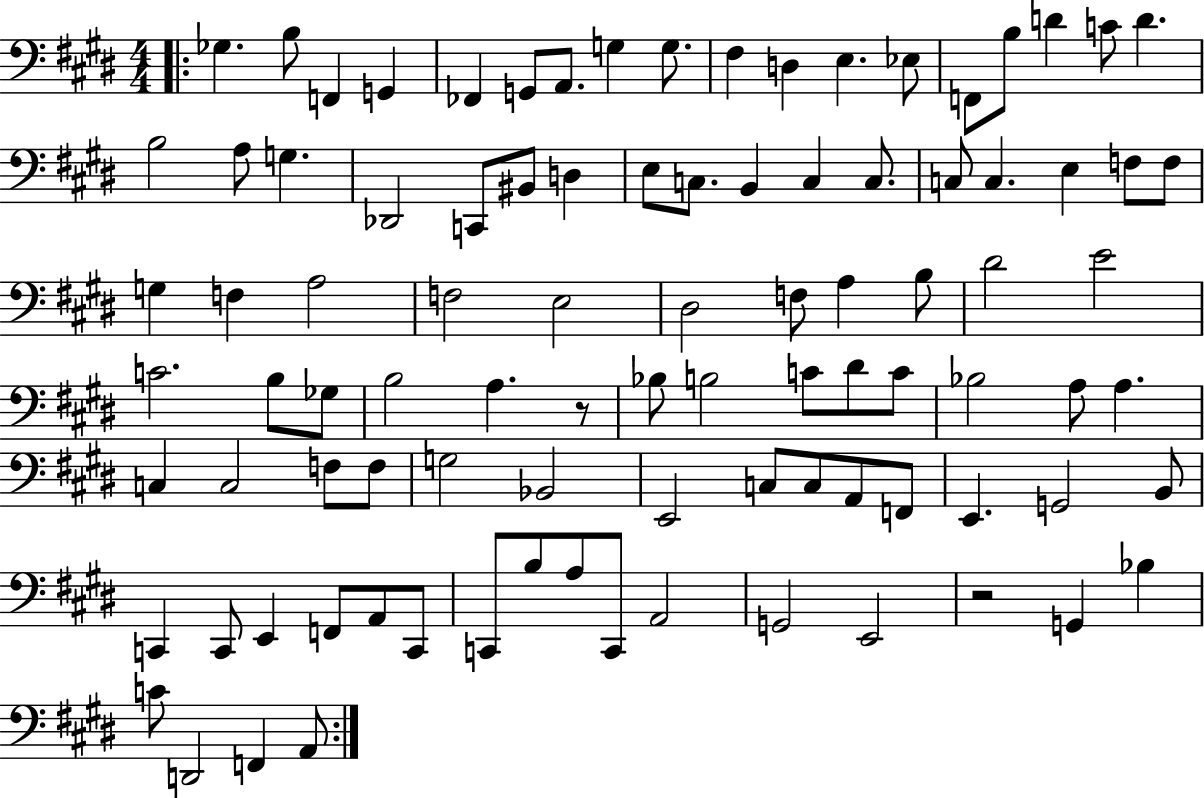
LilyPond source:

{
  \clef bass
  \numericTimeSignature
  \time 4/4
  \key e \major
  \repeat volta 2 { \bar ".|:" ges4. b8 f,4 g,4 | fes,4 g,8 a,8. g4 g8. | fis4 d4 e4. ees8 | f,8 b8 d'4 c'8 d'4. | \break b2 a8 g4. | des,2 c,8 bis,8 d4 | e8 c8. b,4 c4 c8. | c8 c4. e4 f8 f8 | \break g4 f4 a2 | f2 e2 | dis2 f8 a4 b8 | dis'2 e'2 | \break c'2. b8 ges8 | b2 a4. r8 | bes8 b2 c'8 dis'8 c'8 | bes2 a8 a4. | \break c4 c2 f8 f8 | g2 bes,2 | e,2 c8 c8 a,8 f,8 | e,4. g,2 b,8 | \break c,4 c,8 e,4 f,8 a,8 c,8 | c,8 b8 a8 c,8 a,2 | g,2 e,2 | r2 g,4 bes4 | \break c'8 d,2 f,4 a,8 | }
}